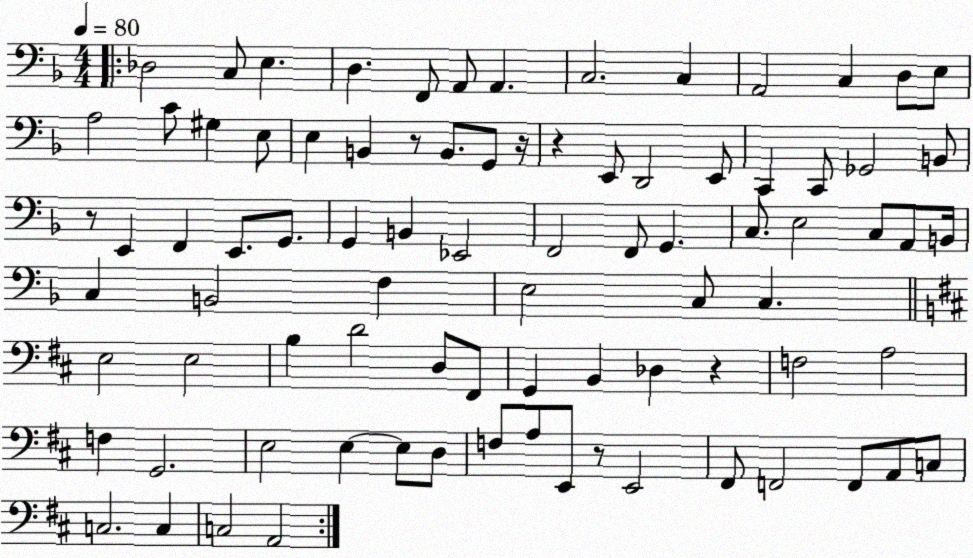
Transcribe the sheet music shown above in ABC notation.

X:1
T:
M:4/4
L:1/8
Q:1/4=80
K:F clef=bass
|: _D,4 C, E,3 | D,3 F,, A,, A,,3 | C,6 C,2 | A,,4 C,2 D, E, |
A,4 C ^G,2 E, | E,2 =B,,2 z =B,,3/2 G,, z/2 | z2 E,, D,,4 E,, | C,,2 C,, _G,,4 =B,, |
z E,,2 F,,2 E,,3/2 G,,3/2 | G,,2 =B,,2 _E,,4 | F,,4 F,, G,,3 | C,3/2 E,4 C, A,, =B,,/2 |
C,2 =B,,4 F,2 | E,4 C, C,3 ||
K:D clef=bass
E,4 E,4 | B,2 D4 D, F,, | G,,2 B,,2 _D,2 z2 | =F,4 A,4 |
=F,2 G,,6 | E,4 E,2- E, D, | =F, A, E,, z E,,4 | F,, =F,,4 =F,, A,, =C, |
=C,6 =C,2 | =C,4 A,,4 :|